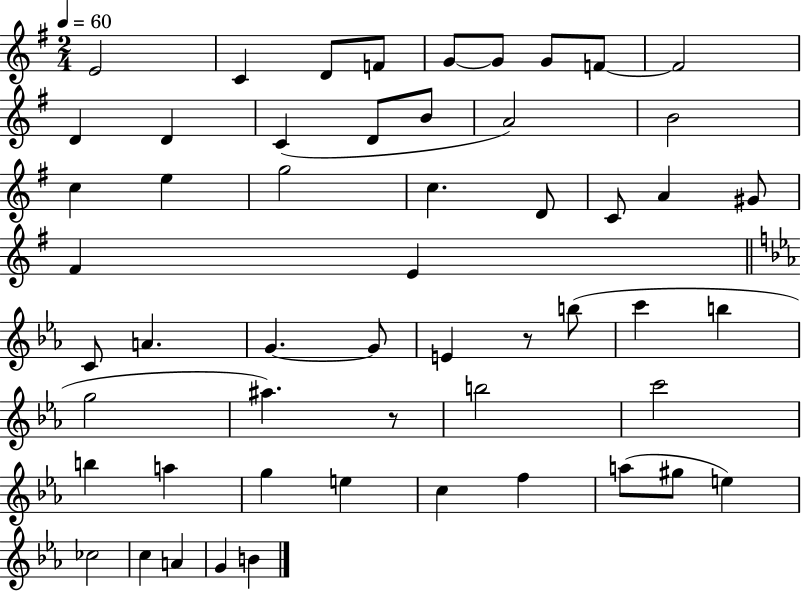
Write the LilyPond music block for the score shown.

{
  \clef treble
  \numericTimeSignature
  \time 2/4
  \key g \major
  \tempo 4 = 60
  e'2 | c'4 d'8 f'8 | g'8~ g'8 g'8 f'8~ | f'2 | \break d'4 d'4 | c'4( d'8 b'8 | a'2) | b'2 | \break c''4 e''4 | g''2 | c''4. d'8 | c'8 a'4 gis'8 | \break fis'4 e'4 | \bar "||" \break \key c \minor c'8 a'4. | g'4.~ g'8 | e'4 r8 b''8( | c'''4 b''4 | \break g''2 | ais''4.) r8 | b''2 | c'''2 | \break b''4 a''4 | g''4 e''4 | c''4 f''4 | a''8( gis''8 e''4) | \break ces''2 | c''4 a'4 | g'4 b'4 | \bar "|."
}